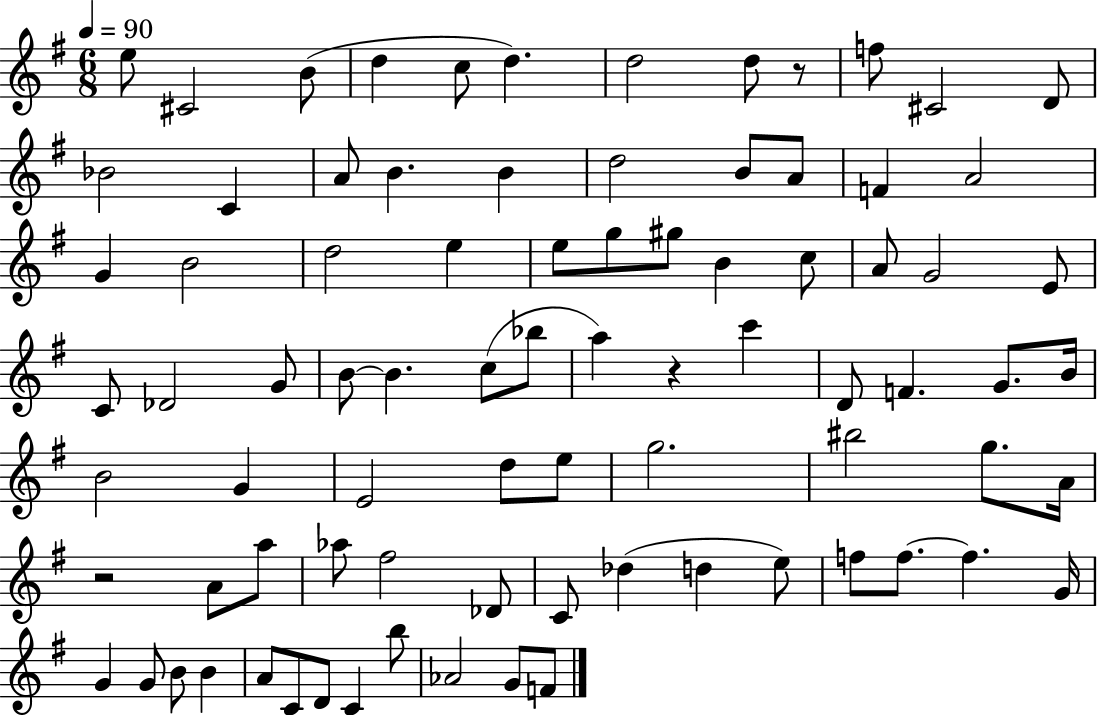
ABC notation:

X:1
T:
M:6/8
L:1/8
Q:1/4=90
K:G
e ^C4 (B | d2 c d3) | d4 d z | =f ^C4 D |
_B4 C2 | A B3 B2 | d4 B A | =F2 A4 |
G2 B4 | d4 e2 | e g ^g B2 c | A G4 E |
C _D4 G | B- B3 (c _b | a2) z2 c'2 | D =F3 G3/2 B/2 |
B4 G2 | E4 d e | g6 | ^b4 g3/2 A/2 |
z4 A a | _a f4 _D | C (_d2 =d2 e) | =f =f3/2- =f3 G/2 |
G2 G B B2 | A C D C2 b | _A4 G =F |]